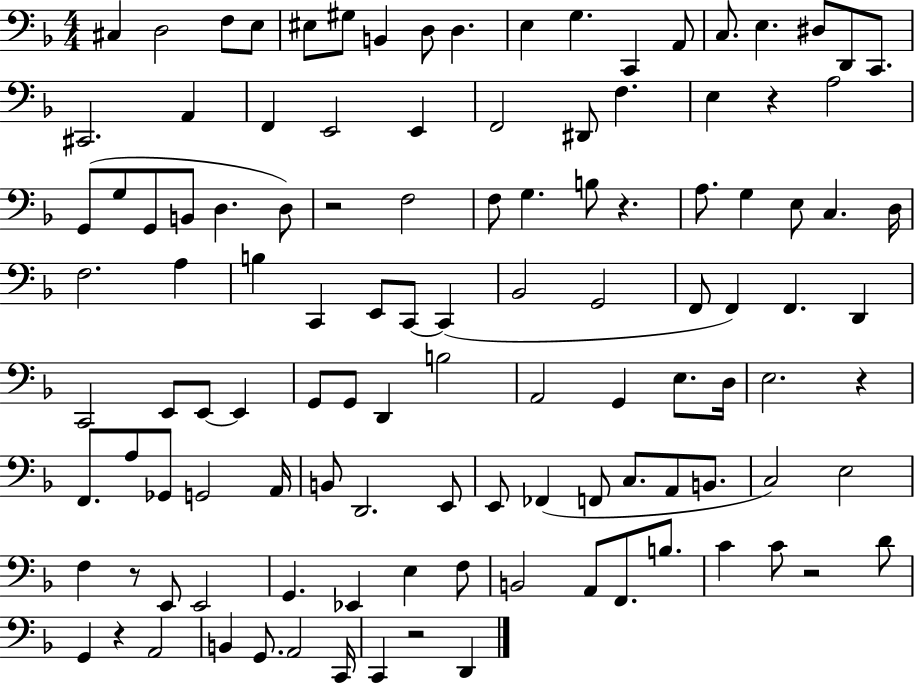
X:1
T:
M:4/4
L:1/8
K:F clef=bass
^C,2 D,4 F, E, | ^E, ^G, =B,,2 D, D,3 | E,2 G,3 C,,2 A,, | C,3/2 E,3 ^D, =D,, C,,3/2 |
^C,,6 A,,2 | F,,2 E,,4 E,,2 | F,,4 ^D,, F,3 | E,2 z2 A,4 |
(G,, G, G,, =B,, D,3 D,) | z4 F,4 | F, G,3 =B, z3 | A,3/2 G,2 E, C,3 D,/2 |
F,6 A,2 | =B,2 C,,2 E,, C,,- (C,,2 | B,,4 G,,4 | F,, F,,2) F,,3 D,,2 |
C,,4 E,, E,,- E,,2 | G,, G,, D,,2 =B,4 | A,,4 G,,2 E,3/2 D,/2 | E,6 z2 |
F,,3/2 A, _G,, =G,,4 A,,/2 | =B,, D,,6 E,, | E,, (_F,,2 =F,, C,3/2 A,, =B,,3/2 | C,4) E,4 |
F,2 z E,, E,,4 | G,,3 _E,,2 =E,2 F, | =B,,4 A,, F,,3/2 =B,3/2 | C2 C z4 D |
G,,2 z2 A,,4 | =B,,2 G,,3/2 A,,4 C,,/2 | C,,2 z4 D,,2 |]